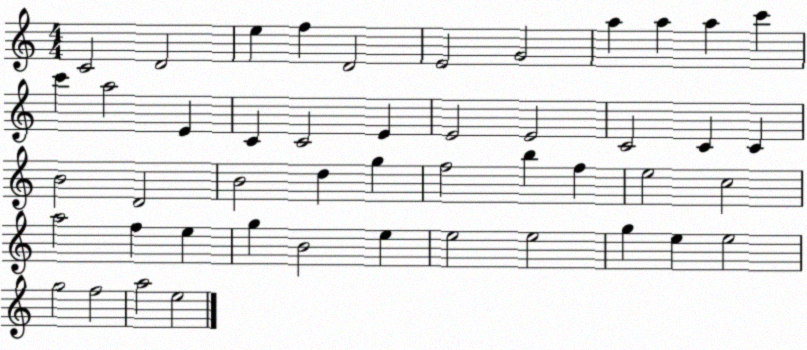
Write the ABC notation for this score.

X:1
T:
M:4/4
L:1/8
K:C
C4 D4 | e2 f2 D4 | E4 G4 | a2 a2 a2 c'2 |
c'2 a4 E2 | C2 C4 E2 | E4 E4 | C4 C2 C2 |
B4 D4 | B4 d2 g2 | f4 b2 f2 | e4 c4 |
a4 f2 e2 | g2 B4 e2 | e4 e4 | g2 e2 e4 |
g4 f4 | a4 e4 |]